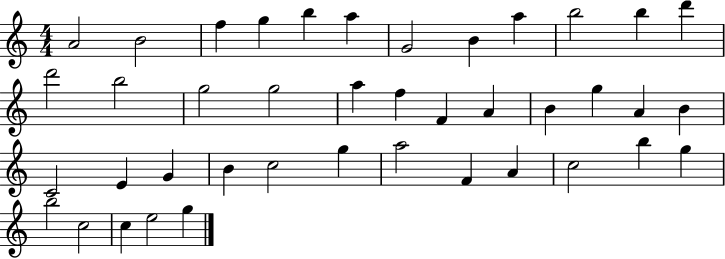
X:1
T:
M:4/4
L:1/8
K:C
A4 B4 | f2 g2 b2 a2 | G4 B2 a2 | b4 b2 d'2 |
d'4 b4 | g4 g4 | a2 f2 F2 A2 | B2 g2 A2 B2 |
C4 E2 G2 | B2 c4 g2 | a4 F2 A2 | c4 b2 g2 |
b4 c4 | c2 e4 g2 |]